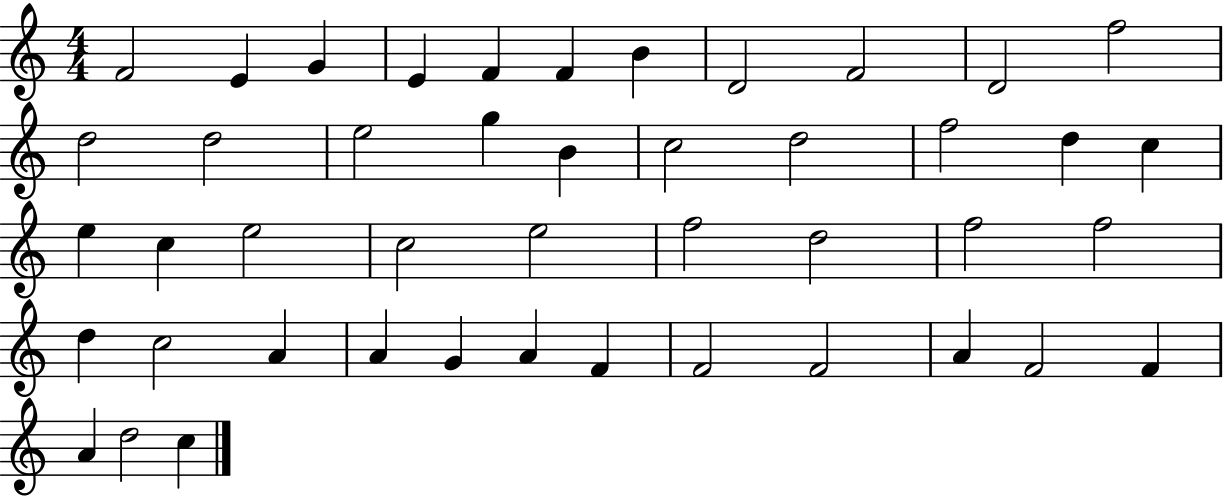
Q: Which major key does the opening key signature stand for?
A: C major